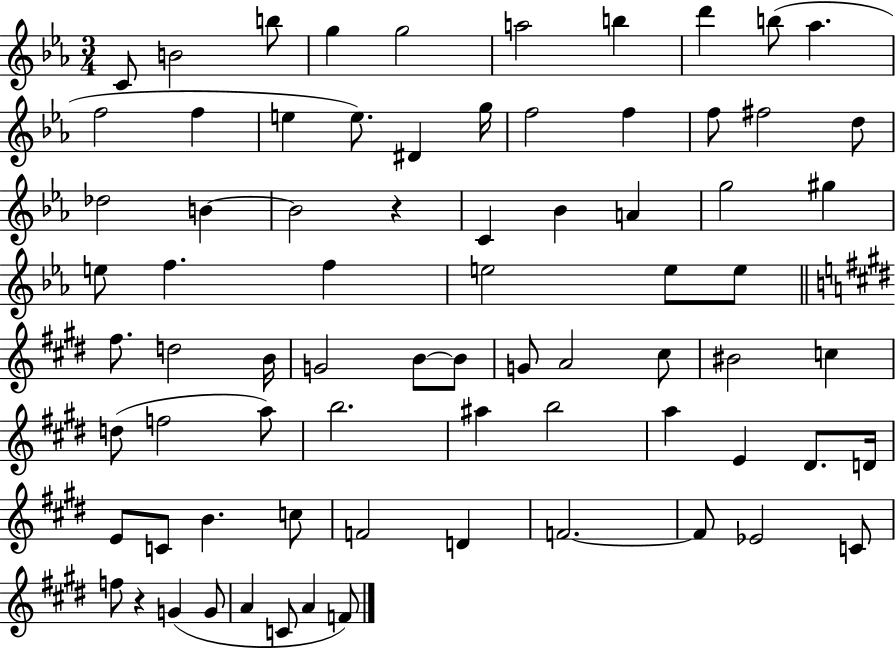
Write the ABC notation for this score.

X:1
T:
M:3/4
L:1/8
K:Eb
C =B4 =b | g2 g4 | =a4 =b2 | d'2 (=b a3 |
f4 f2 | =e2 =e3/2) ^D2 g/2 | f4 f2 | f ^f4 d |
_d4 =B2- | =B4 z2 | C2 B2 =A2 | g4 ^g2 |
=e f3 f2 | =e4 =e =e ||
K:E
f3/2 =d4 B/2 | =G4 B- B | =G A4 c | ^B4 =c2 |
(=d =f4 a) | b6 | ^a2 b4 | a2 E2 D3/2 =D/2 |
E =C B3 =c | =F4 =D2 | =F6- | =F _E4 =C |
=f z2 (=G2 =G | A2 =C A2 =F) |]